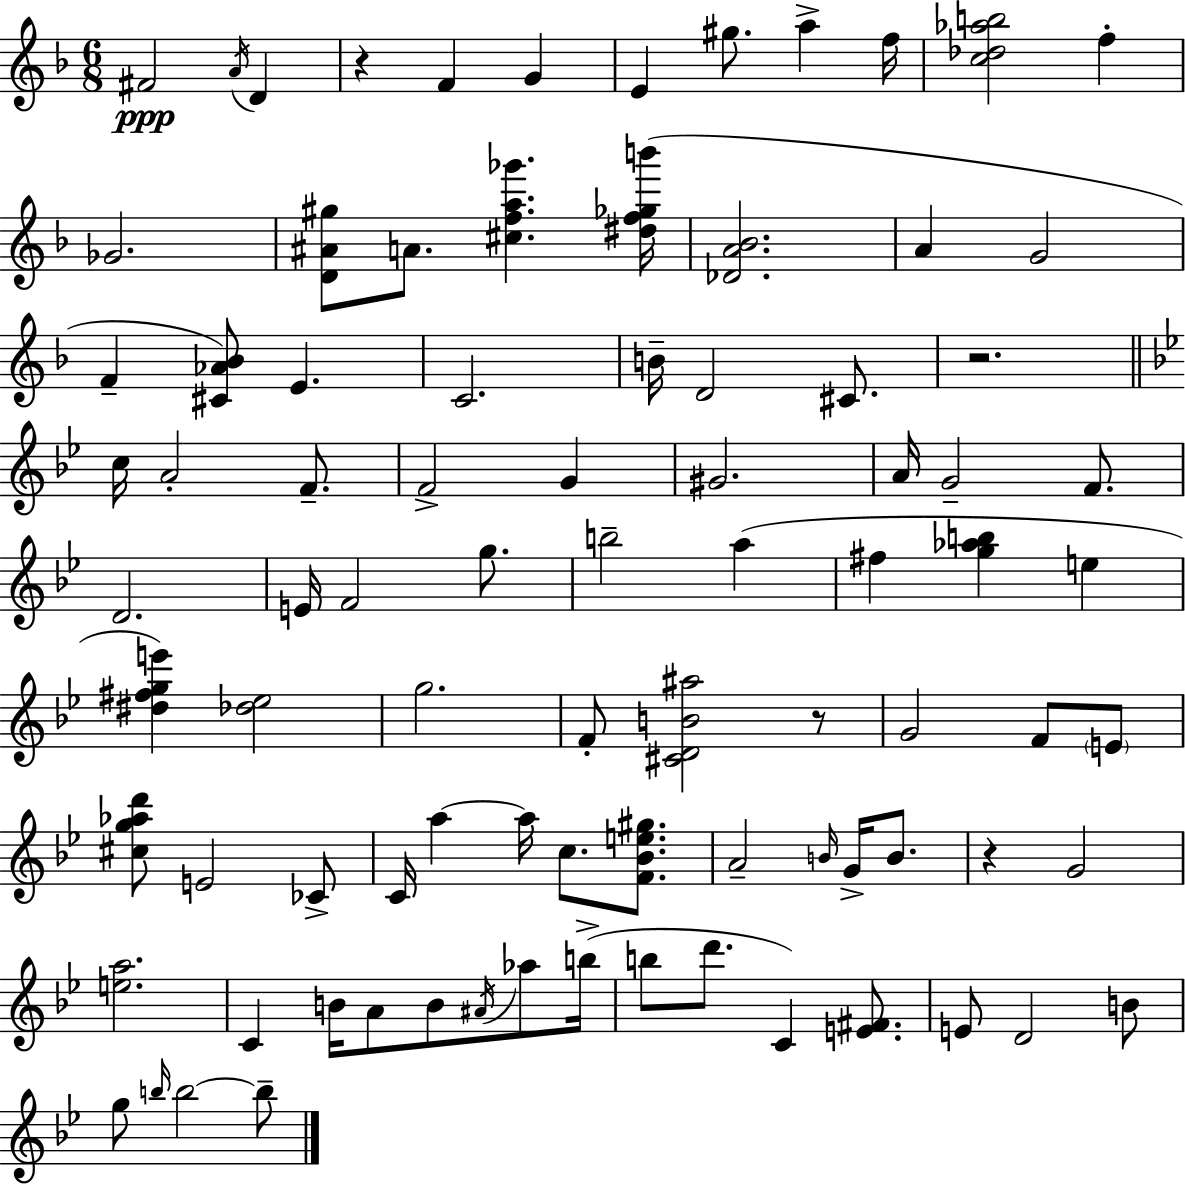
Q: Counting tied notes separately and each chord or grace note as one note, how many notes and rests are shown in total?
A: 88